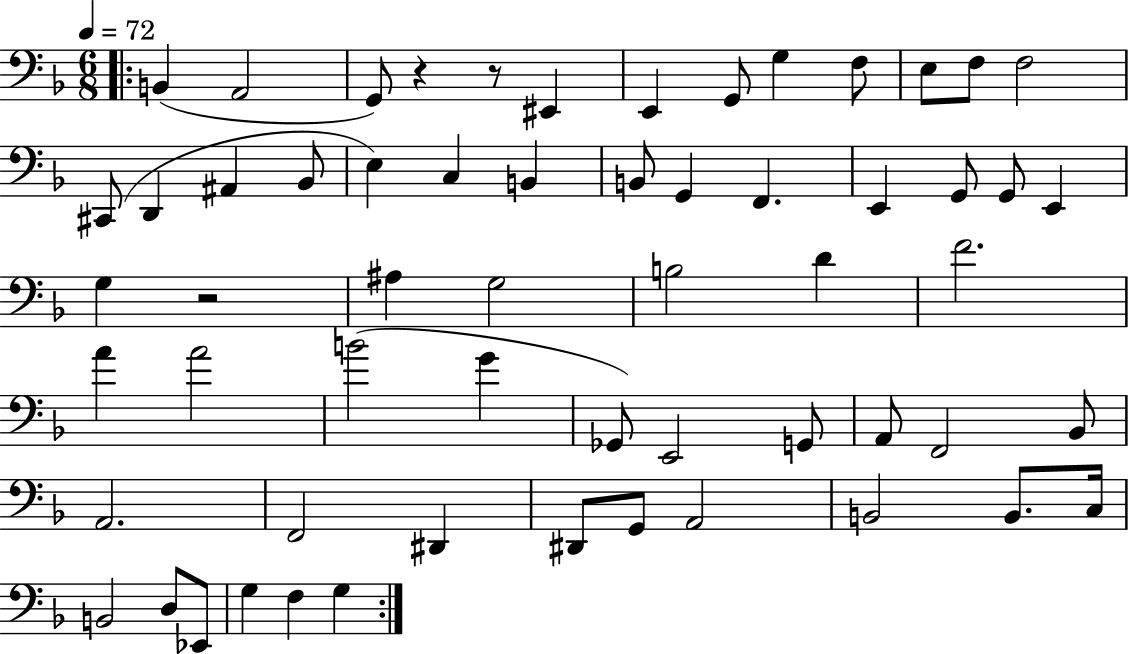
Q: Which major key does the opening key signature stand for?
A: F major